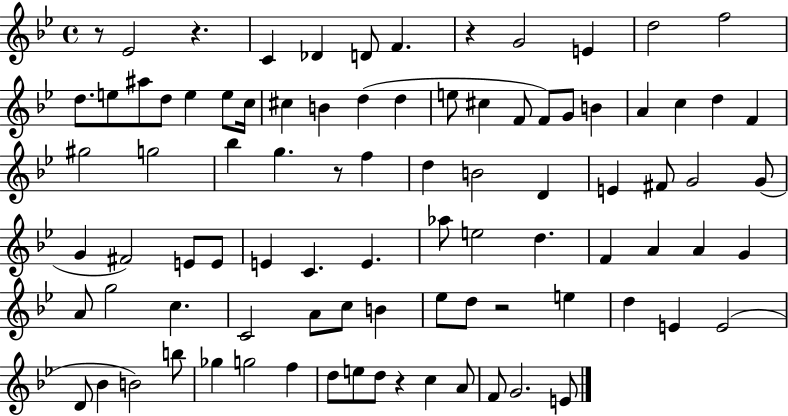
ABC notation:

X:1
T:
M:C
L:1/8
K:Bb
z E4 z3 | C2 _D2 =D F3 | z2 G4 =E2 | d4 f4 |
d3/2 =e ^a d =e2 =e c/2 | ^c2 =B2 (d2 d2 | =e ^c2 F F) G =B2 | A2 c2 d2 F2 |
^g4 =g4 | b2 g3 z f2 | d2 =B4 D2 | =E2 ^F G4 (G |
G2 ^F4) =E =E | =E2 C3 =E3 | _a =e4 d3 | F2 A2 A2 G2 |
A g4 c3 | C4 A c =B2 | e d z4 =e2 | d2 =E2 (=E4 |
D B2 =B4) =b | _g2 =g4 f2 | d =e d z2 c2 A | F G6 =E |]